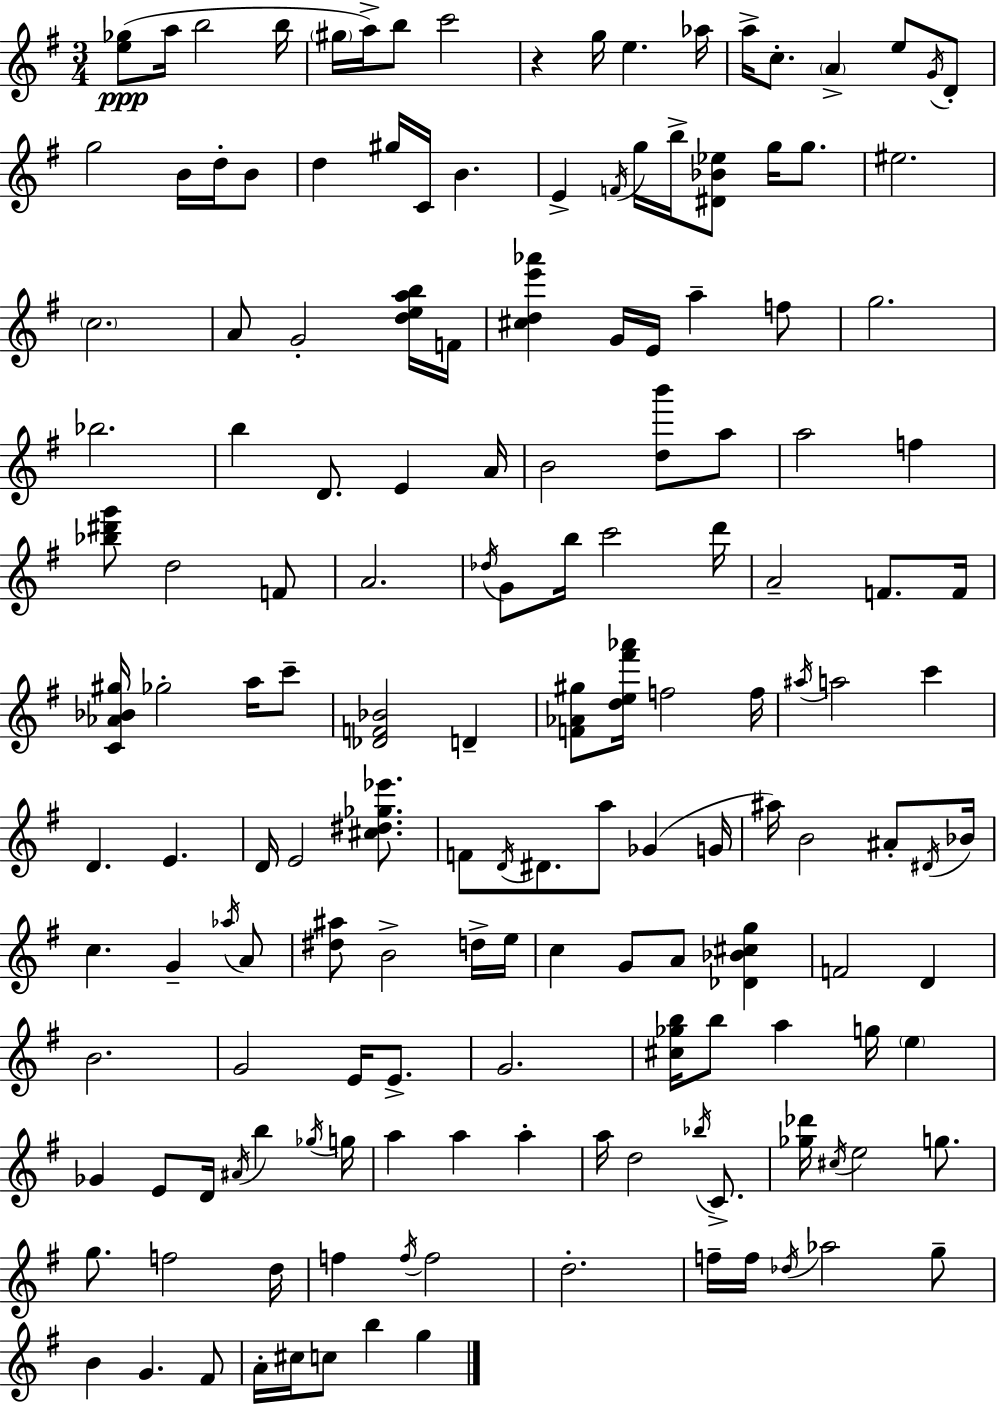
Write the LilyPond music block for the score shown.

{
  \clef treble
  \numericTimeSignature
  \time 3/4
  \key e \minor
  <e'' ges''>8(\ppp a''16 b''2 b''16 | \parenthesize gis''16 a''16->) b''8 c'''2 | r4 g''16 e''4. aes''16 | a''16-> c''8.-. \parenthesize a'4-> e''8 \acciaccatura { g'16 } d'8-. | \break g''2 b'16 d''16-. b'8 | d''4 gis''16 c'16 b'4. | e'4-> \acciaccatura { f'16 } g''16 b''16-> <dis' bes' ees''>8 g''16 g''8. | eis''2. | \break \parenthesize c''2. | a'8 g'2-. <d'' e'' a'' b''>16 f'16 | <cis'' d'' e''' aes'''>4 g'16 e'16 a''4-- f''8 | g''2. | \break bes''2. | b''4 d'8. e'4 a'16 | b'2 <d'' b'''>8 a''8 | a''2 f''4 | \break <bes'' dis''' g'''>8 d''2 f'8 | a'2. | \acciaccatura { des''16 } g'8 b''16 c'''2 d'''16 | a'2-- f'8. f'16 | \break <c' aes' bes' gis''>16 ges''2-. a''16 c'''8-- | <des' f' bes'>2 d'4-- | <f' aes' gis''>8 <d'' e'' fis''' aes'''>16 f''2 f''16 | \acciaccatura { ais''16 } a''2 c'''4 | \break d'4. e'4. | d'16 e'2 <cis'' dis'' ges'' ees'''>8. | f'8 \acciaccatura { d'16 } dis'8. a''8 ges'4( g'16 | ais''16) b'2 ais'8-. \acciaccatura { dis'16 } bes'16 | \break c''4. g'4-- \acciaccatura { aes''16 } a'8 | <dis'' ais''>8 b'2-> d''16-> e''16 | c''4 g'8 a'8 <des' bes' cis'' g''>4 | f'2 d'4 | \break b'2. | g'2 e'16 e'8.-> | g'2. | <cis'' ges'' b''>16 b''8 a''4 g''16 \parenthesize e''4 | \break ges'4 e'8 d'16 \acciaccatura { ais'16 } b''4 \acciaccatura { ges''16 } g''16 | a''4 a''4 a''4-. | a''16 d''2 \acciaccatura { bes''16 } c'8.-> | <ges'' des'''>16 \acciaccatura { cis''16 } e''2 g''8. | \break g''8. f''2 d''16 | f''4 \acciaccatura { f''16 } f''2 | d''2.-. | f''16-- f''16 \acciaccatura { des''16 } aes''2 g''8-- | \break b'4 g'4. fis'8 | a'16-. cis''16 c''8 b''4 g''4 | \bar "|."
}